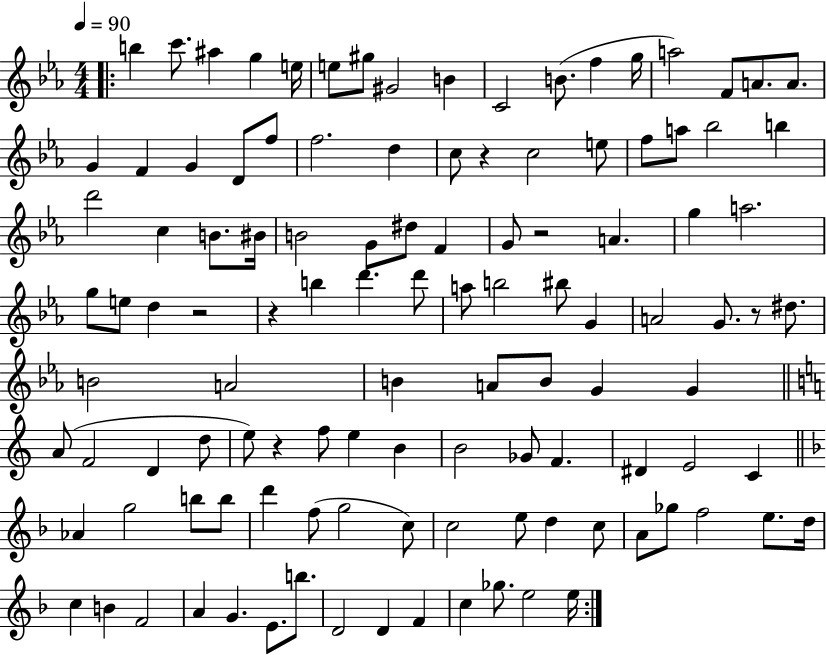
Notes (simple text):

B5/q C6/e. A#5/q G5/q E5/s E5/e G#5/e G#4/h B4/q C4/h B4/e. F5/q G5/s A5/h F4/e A4/e. A4/e. G4/q F4/q G4/q D4/e F5/e F5/h. D5/q C5/e R/q C5/h E5/e F5/e A5/e Bb5/h B5/q D6/h C5/q B4/e. B#4/s B4/h G4/e D#5/e F4/q G4/e R/h A4/q. G5/q A5/h. G5/e E5/e D5/q R/h R/q B5/q D6/q. D6/e A5/e B5/h B#5/e G4/q A4/h G4/e. R/e D#5/e. B4/h A4/h B4/q A4/e B4/e G4/q G4/q A4/e F4/h D4/q D5/e E5/e R/q F5/e E5/q B4/q B4/h Gb4/e F4/q. D#4/q E4/h C4/q Ab4/q G5/h B5/e B5/e D6/q F5/e G5/h C5/e C5/h E5/e D5/q C5/e A4/e Gb5/e F5/h E5/e. D5/s C5/q B4/q F4/h A4/q G4/q. E4/e. B5/e. D4/h D4/q F4/q C5/q Gb5/e. E5/h E5/s